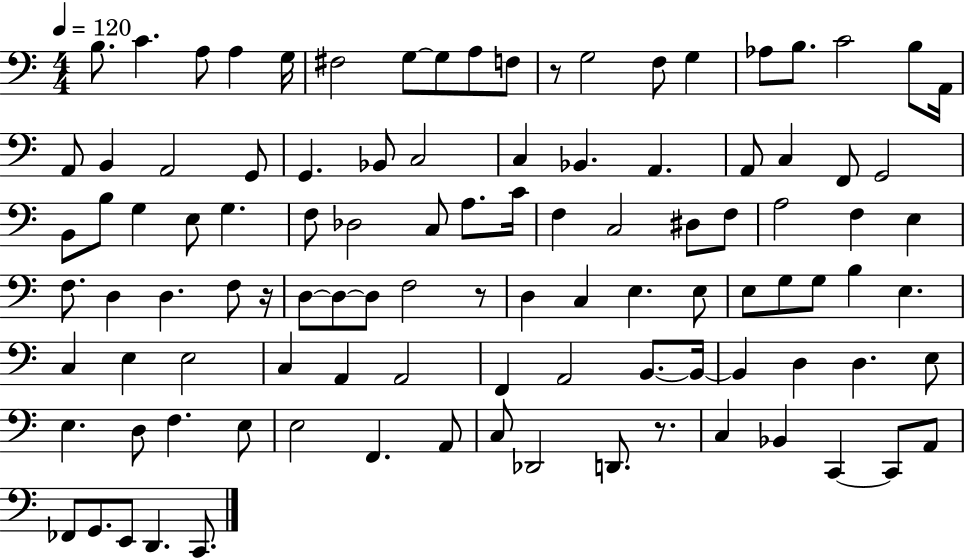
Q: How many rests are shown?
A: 4